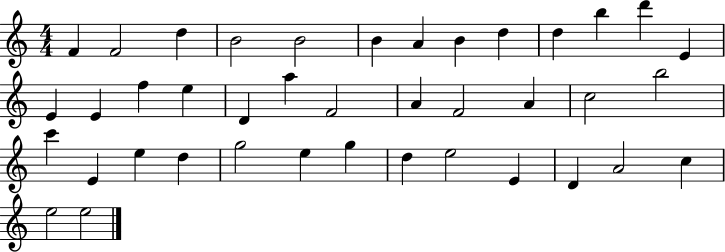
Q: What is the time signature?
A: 4/4